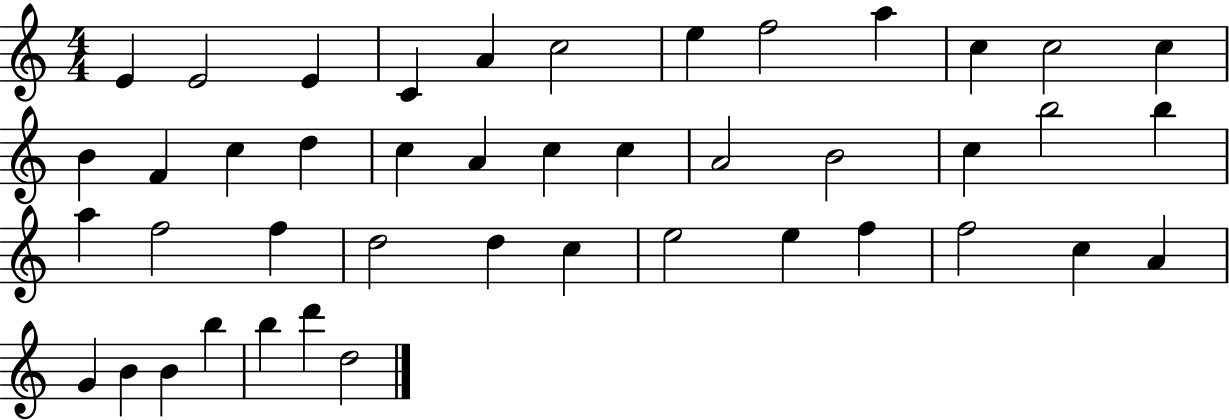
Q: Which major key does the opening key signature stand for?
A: C major